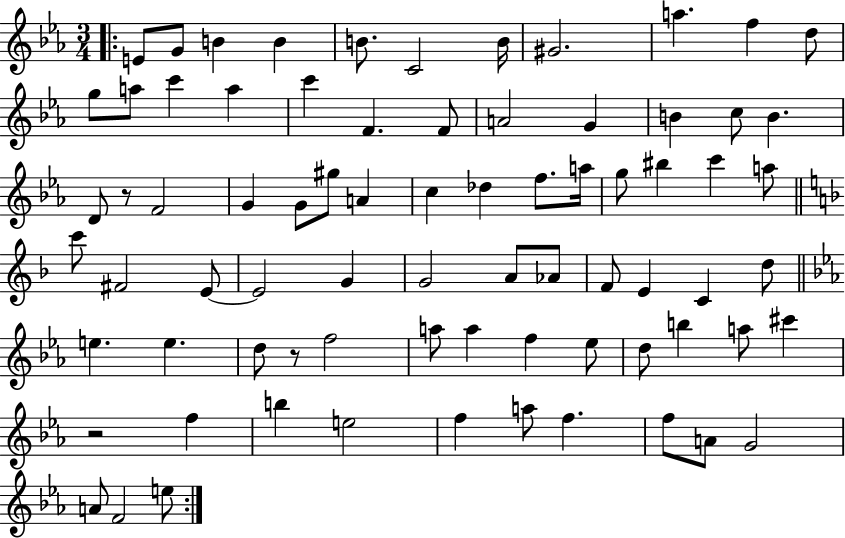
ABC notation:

X:1
T:
M:3/4
L:1/8
K:Eb
|: =E G =B2 =B2 | =B3/2 C4 =B/2 | ^G6 | =a3 f2 d |
g =a c'2 =a2 | c'2 F3 F | =A4 G2 | =B2 c =B3 |
D z F4 | G2 G ^g =A2 | c2 _d2 f3/2 =a/2 | g ^b2 c'2 =a ||
K:Dm
c' ^F4 E- | E4 G2 | G4 A _A | F E2 C2 d ||
K:Eb
=e3 =e3 | d z f4 | =a =a2 f2 e | d =b2 =a ^c'2 |
z4 f2 | =b2 =e4 | f2 =a f3 | f =A G4 |
=A F4 =e :|